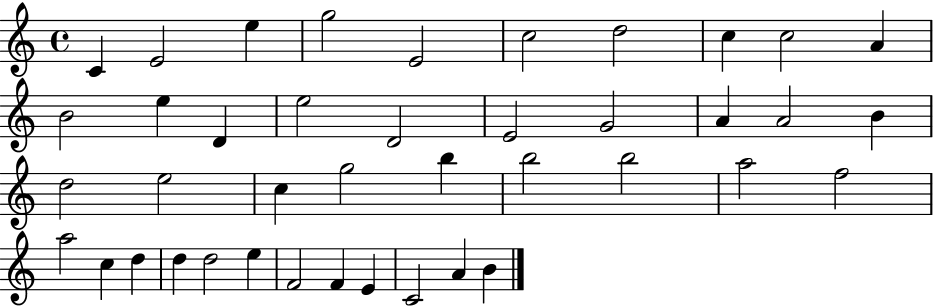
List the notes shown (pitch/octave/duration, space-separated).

C4/q E4/h E5/q G5/h E4/h C5/h D5/h C5/q C5/h A4/q B4/h E5/q D4/q E5/h D4/h E4/h G4/h A4/q A4/h B4/q D5/h E5/h C5/q G5/h B5/q B5/h B5/h A5/h F5/h A5/h C5/q D5/q D5/q D5/h E5/q F4/h F4/q E4/q C4/h A4/q B4/q